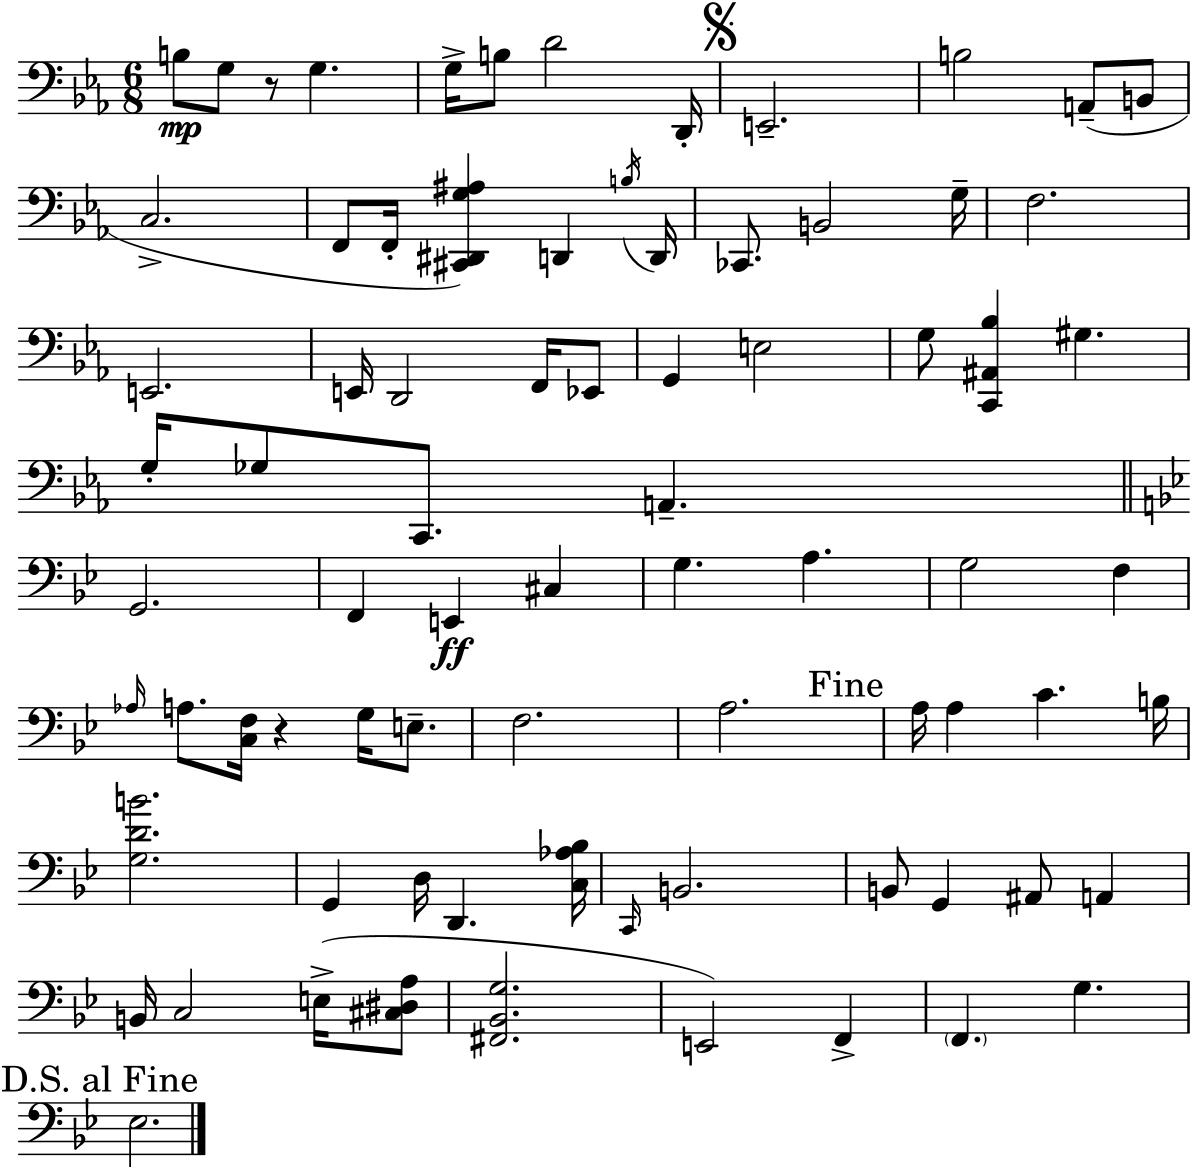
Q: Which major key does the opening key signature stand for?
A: Eb major